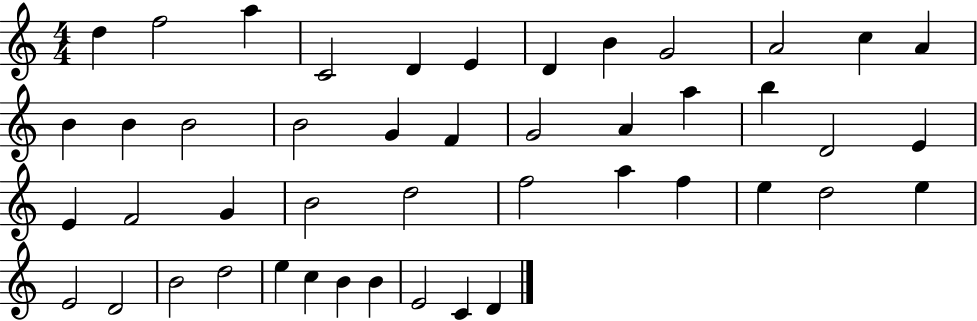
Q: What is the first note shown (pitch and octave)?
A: D5